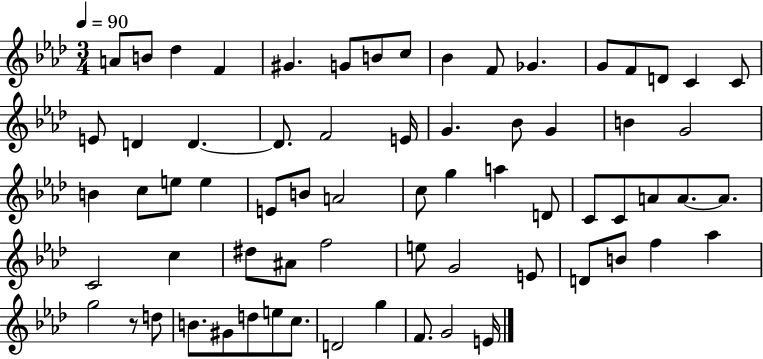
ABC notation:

X:1
T:
M:3/4
L:1/8
Q:1/4=90
K:Ab
=A =B d2 F2 | ^G3 =G =B c | B2 F _G3 | G F =D C2 C |
=E =D2 =D3- | =D3/2 F4 =E/2 | G3 B G2 | =B2 G4 |
=B2 c =e =e2 | =E =B =A4 | c g2 =a2 =D | C C =A =A3/2- =A3/2 |
C4 c2 | ^d ^A f4 | =e G4 =E | =D =B f2 a2 |
g4 z =d | =B3/2 ^G =d =e c3/2 | =D4 g2 | F3/2 G4 =E/2 |]